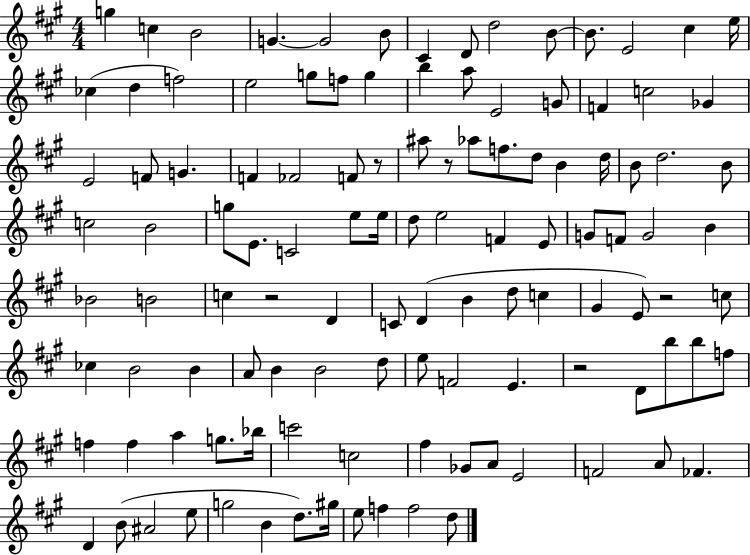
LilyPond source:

{
  \clef treble
  \numericTimeSignature
  \time 4/4
  \key a \major
  g''4 c''4 b'2 | g'4.~ g'2 b'8 | cis'4 d'8 d''2 b'8~ | b'8. e'2 cis''4 e''16 | \break ces''4( d''4 f''2) | e''2 g''8 f''8 g''4 | b''4 a''8 e'2 g'8 | f'4 c''2 ges'4 | \break e'2 f'8 g'4. | f'4 fes'2 f'8 r8 | ais''8 r8 aes''8 f''8. d''8 b'4 d''16 | b'8 d''2. b'8 | \break c''2 b'2 | g''8 e'8. c'2 e''8 e''16 | d''8 e''2 f'4 e'8 | g'8 f'8 g'2 b'4 | \break bes'2 b'2 | c''4 r2 d'4 | c'8 d'4( b'4 d''8 c''4 | gis'4 e'8) r2 c''8 | \break ces''4 b'2 b'4 | a'8 b'4 b'2 d''8 | e''8 f'2 e'4. | r2 d'8 b''8 b''8 f''8 | \break f''4 f''4 a''4 g''8. bes''16 | c'''2 c''2 | fis''4 ges'8 a'8 e'2 | f'2 a'8 fes'4. | \break d'4 b'8( ais'2 e''8 | g''2 b'4 d''8.) gis''16 | e''8 f''4 f''2 d''8 | \bar "|."
}